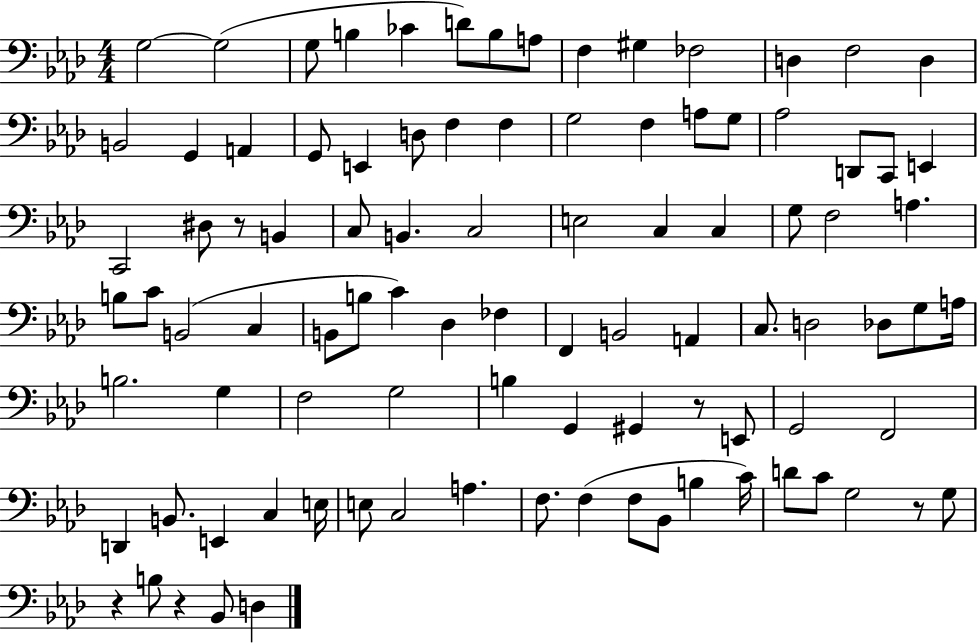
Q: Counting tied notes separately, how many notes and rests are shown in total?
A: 95